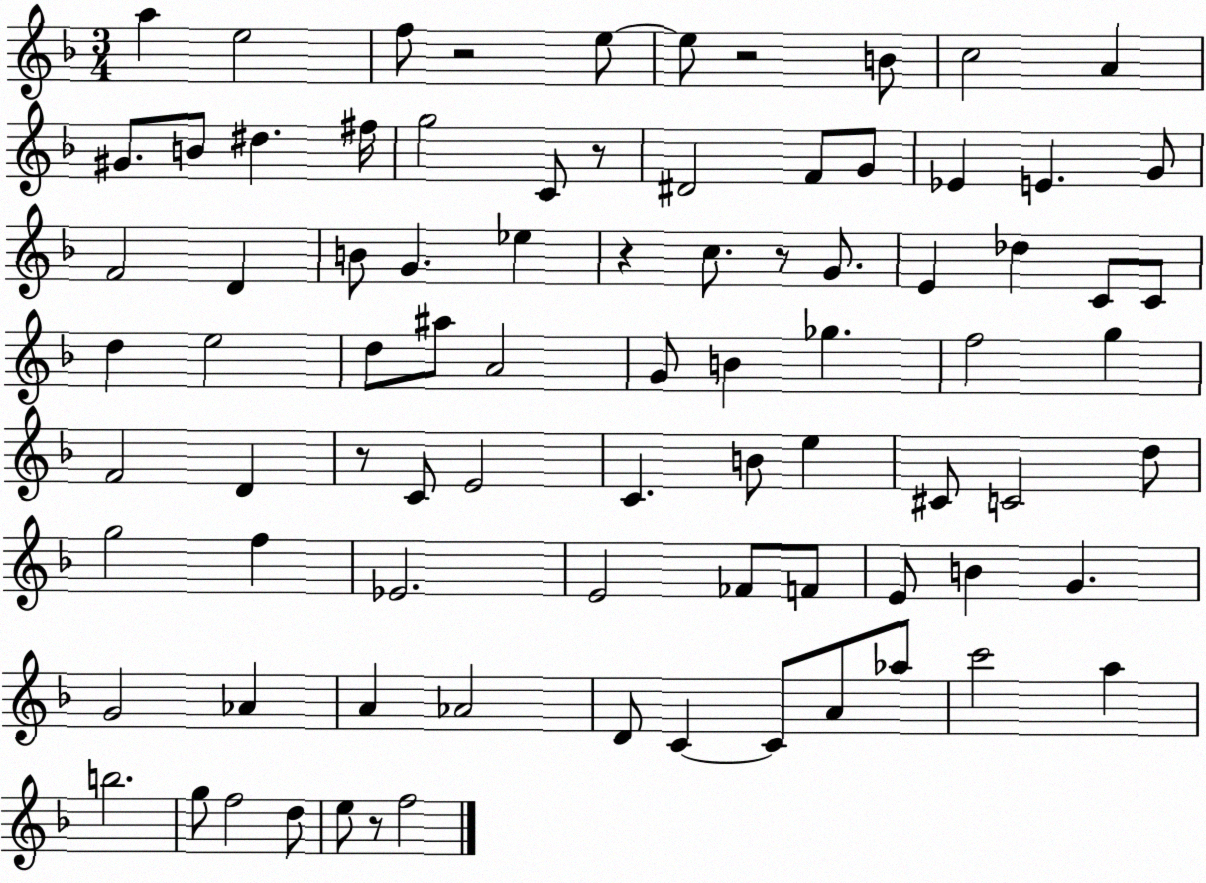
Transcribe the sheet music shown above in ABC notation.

X:1
T:
M:3/4
L:1/8
K:F
a2 e4 | f z4 e- | e z4 =B | c4 A2 |
^G3/2 =B ^d3 ^f/2 | g4 C z | ^D4 F G | _E2 =E3 G |
F4 D2 | =B G3 _e2 | z2 c3/2 z G3/2 | E2 _d2 C C |
d2 e4 | d ^a =A4 | G =B2 _g3 | f4 g2 |
F4 D2 | z C E4 | C3 =B e2 | ^C =C4 d |
g4 f2 | _E6 | E4 _F =F | E =B2 G3 |
G4 _A2 | A2 _A4 | D C2- C A _a | c'4 a2 |
=b6 | g f4 d | e z f4 |]